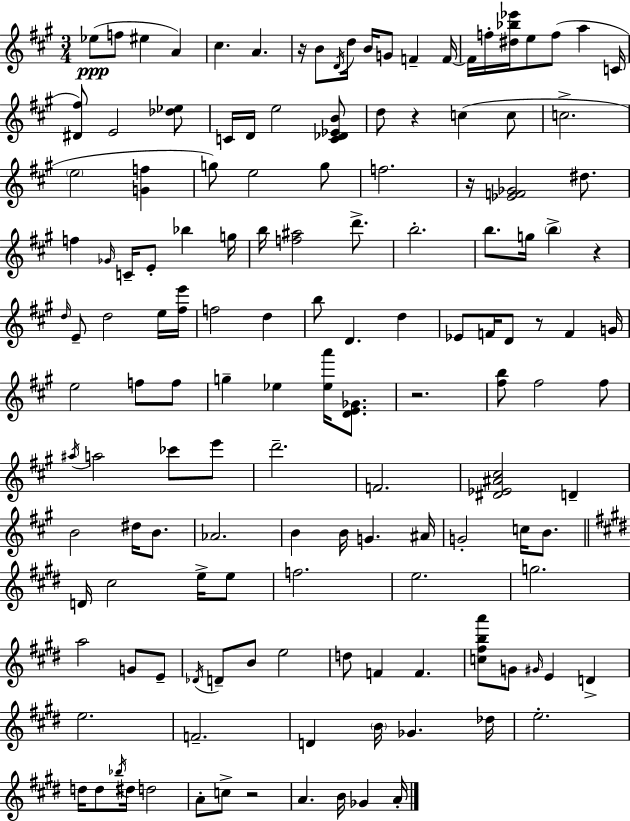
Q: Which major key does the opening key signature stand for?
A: A major